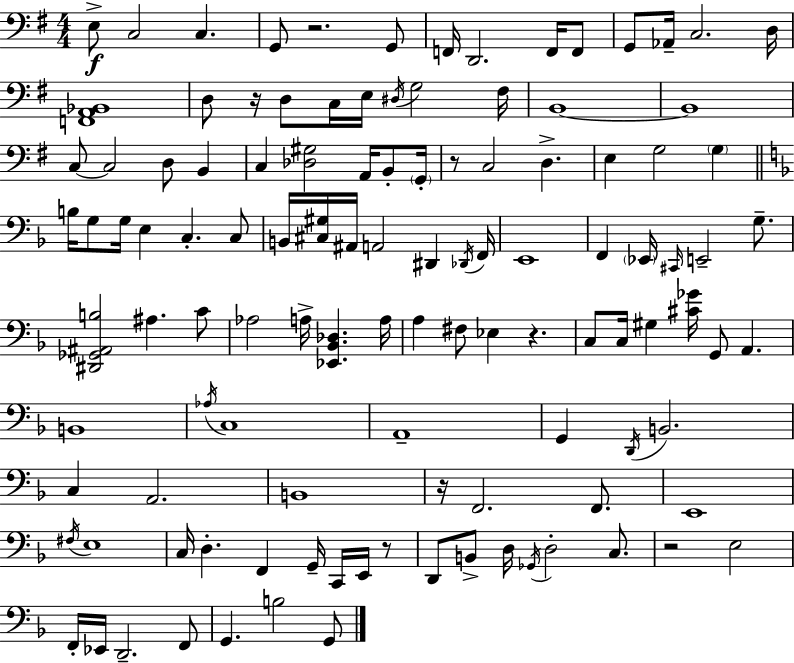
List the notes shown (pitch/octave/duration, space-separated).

E3/e C3/h C3/q. G2/e R/h. G2/e F2/s D2/h. F2/s F2/e G2/e Ab2/s C3/h. D3/s [F2,A2,Bb2]/w D3/e R/s D3/e C3/s E3/s {D#3/s} G3/h F#3/s B2/w B2/w C3/e C3/h D3/e B2/q C3/q [Db3,G#3]/h A2/s B2/e G2/s R/e C3/h D3/q. E3/q G3/h G3/q B3/s G3/e G3/s E3/q C3/q. C3/e B2/s [C#3,G#3]/s A#2/s A2/h D#2/q {Db2/s} F2/s E2/w F2/q Eb2/s {C#2/s} E2/h G3/e. [D#2,Gb2,A#2,B3]/h A#3/q. C4/e Ab3/h A3/s [Eb2,Bb2,Db3]/q. A3/s A3/q F#3/e Eb3/q R/q. C3/e C3/s G#3/q [C#4,Gb4]/s G2/e A2/q. B2/w {Ab3/s} C3/w A2/w G2/q {D2/s} B2/h. C3/q A2/h. B2/w R/s F2/h. F2/e. E2/w {F#3/s} E3/w C3/s D3/q. F2/q G2/s C2/s E2/s R/e D2/e B2/e D3/s {Gb2/s} D3/h C3/e. R/h E3/h F2/s Eb2/s D2/h. F2/e G2/q. B3/h G2/e